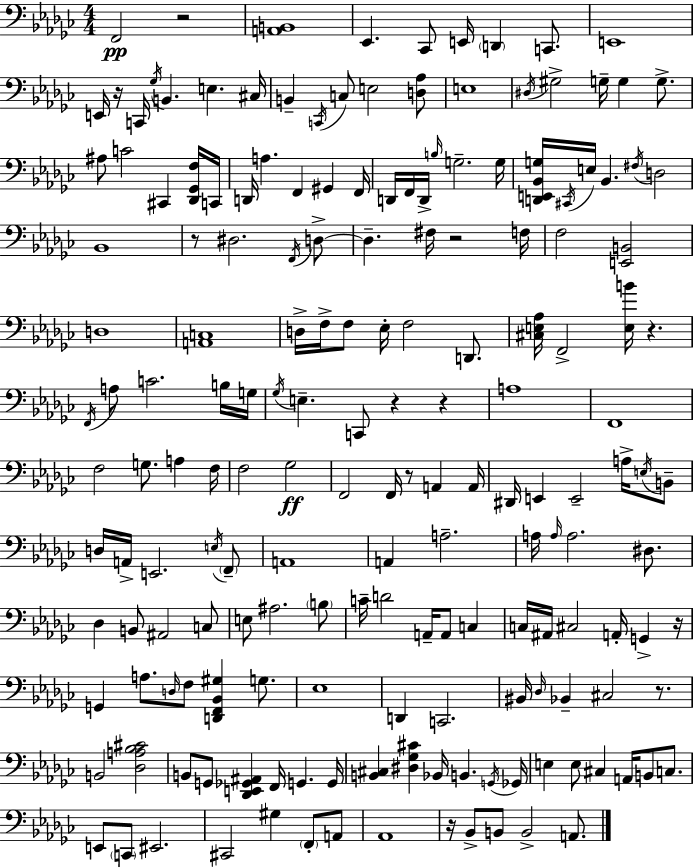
X:1
T:
M:4/4
L:1/8
K:Ebm clef=bass
!pp!F,,4 z4 | [=A,,=B,,]8 | E,,3 C,, =E,,/2 =D,,2 =C,,3/2 | =E,,8 |
=E,,/2 z/2 =C,,/2 {/G,/2} =B,,3 =E,3 ^C,/2 | !tenuto!=B,,2 {/=C,,/2} =C, =E,4 [=D,A,] | =E,8 | {/^D,/2} !accent!^G,4 !tenuto!=G,/2 =G,2 !accent!=G,3/2 |
^A, =C4 ^C,,2 [D,,G,,F,]/2 =C,,/2 | =D,,/2 =A,3 F,,2 ^G,,2 F,,/2 | =D,,/2 F,,/2 !accent!=D,,/2 {=B,/2} !tenuto!=G,6 =G,/2 | [=D,,=E,,B,,=G,]/2 {/^C,,/2} =E,/2 B,,3 {/^F,/2} =D,4 |
B,,8 | z ^D,6 {/F,,/2} !accent!=D,- | !tenuto!=D,3 ^F,/2 z4 =F,/2 | F,4 [=E,,=B,,]4 |
=D,8 | [=A,,=C,]8 | !accent!=D,/2 !accent!F,/2 F, .E,/2 F,4 =D,,3/2 | [^C,=E,A,]/2 !accent!F,,4 [=E,=B]/2 z3 |
{/F,,/2} =A, =C6 =B,/2 =G,/2 | {/G,/2} !tenuto!=E,3 =C,, z2 z2 | =A,8 | F,,8 |
F,4 =G,3/2 =A,2 F,/2 | F,4 !ff!G,4 | F,,4 F,,/2 z =A,,2 =A,,/2 | ^D,,/2 =E,,2 !tenuto!=E,,4 !accent!=A,/2 {/=E,/2} !tenuto!=B,, |
=D,/2 !accent!=A,,/2 =E,,6 {/=E,/2} !tenuto!F,, | =A,,8 | =A,,2 !tenuto!=A,6 | =A,/2 {=A,/2} =A,6 ^D,3/2 |
D,2 =B,, ^A,,4 =C, | =E, ^A,6 =B, | !tenuto!=C/2 =D4 !tenuto!=A,,/2 =A,, =C,2 | =C,/2 ^A,,/2 ^C,4 .=A,,/2 !accent!=G,,2 z/2 |
=G,,2 =A,3/2 {=D,/2} F, [=D,,F,,B,,^G,]2 =G,3/2 | E,8 | =D,,2 =C,,6 | ^B,,/2 {D,/2} !tenuto!_B,,2 ^C,4 z3/2 |
=B,,4 [D,=A,_B,^C]4 | =B,, =G,, [D,,=E,,_G,,^A,,]2 F,,/2 =G,,3 =G,,/2 | [=B,,^C,]2 [^D,G,^C]2 _B,,/2 =B,,3 {/=G,,/2} _G,,/2 | =E,2 =E, ^C,2 =A,,/2 =B,, =C,3/2 |
=E,, =C,, ^E,,6 | ^C,,4 ^G,2 .F,, =A,, | A,,8 | z/2 !accent!B,, =B,, !accent!=B,,4 =A,,3/2 |]